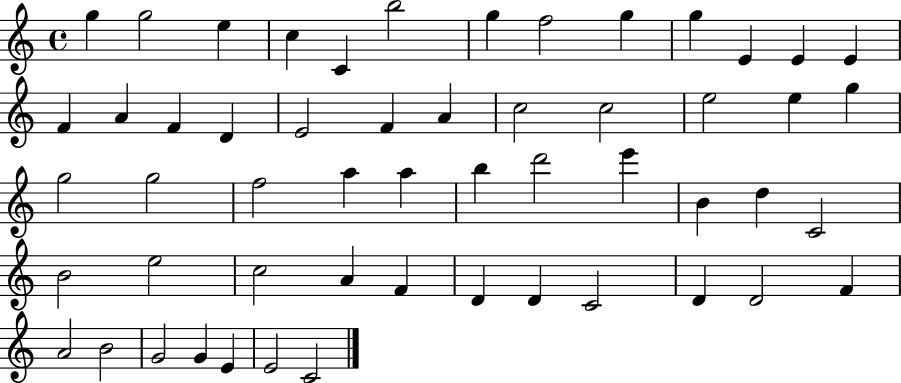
G5/q G5/h E5/q C5/q C4/q B5/h G5/q F5/h G5/q G5/q E4/q E4/q E4/q F4/q A4/q F4/q D4/q E4/h F4/q A4/q C5/h C5/h E5/h E5/q G5/q G5/h G5/h F5/h A5/q A5/q B5/q D6/h E6/q B4/q D5/q C4/h B4/h E5/h C5/h A4/q F4/q D4/q D4/q C4/h D4/q D4/h F4/q A4/h B4/h G4/h G4/q E4/q E4/h C4/h